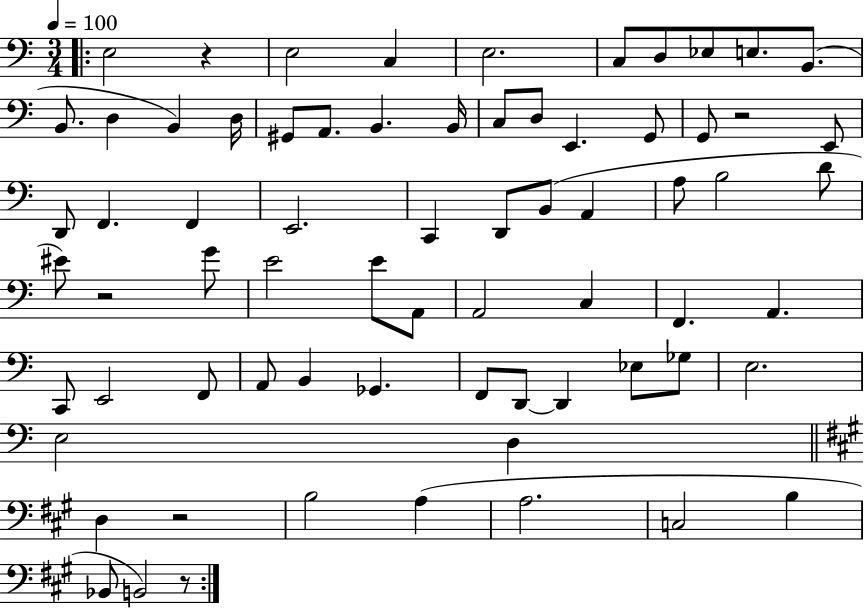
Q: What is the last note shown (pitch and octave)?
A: B2